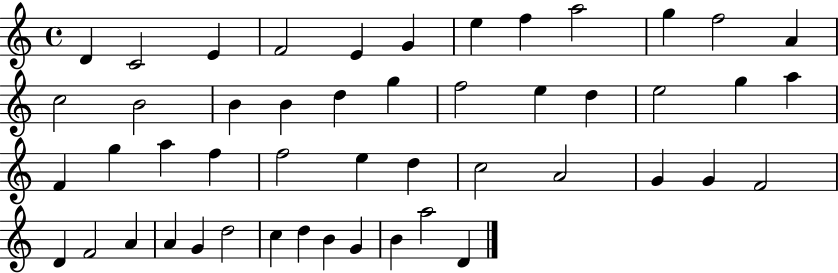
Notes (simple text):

D4/q C4/h E4/q F4/h E4/q G4/q E5/q F5/q A5/h G5/q F5/h A4/q C5/h B4/h B4/q B4/q D5/q G5/q F5/h E5/q D5/q E5/h G5/q A5/q F4/q G5/q A5/q F5/q F5/h E5/q D5/q C5/h A4/h G4/q G4/q F4/h D4/q F4/h A4/q A4/q G4/q D5/h C5/q D5/q B4/q G4/q B4/q A5/h D4/q